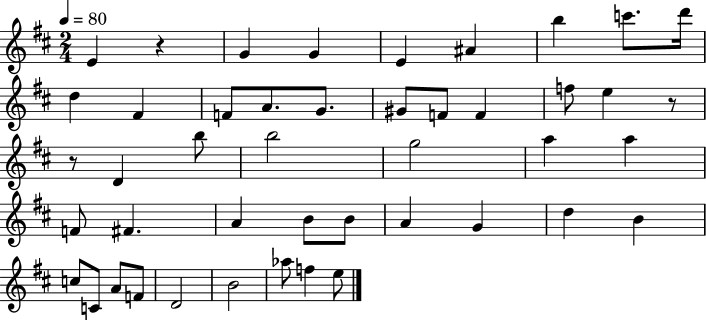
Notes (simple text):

E4/q R/q G4/q G4/q E4/q A#4/q B5/q C6/e. D6/s D5/q F#4/q F4/e A4/e. G4/e. G#4/e F4/e F4/q F5/e E5/q R/e R/e D4/q B5/e B5/h G5/h A5/q A5/q F4/e F#4/q. A4/q B4/e B4/e A4/q G4/q D5/q B4/q C5/e C4/e A4/e F4/e D4/h B4/h Ab5/e F5/q E5/e